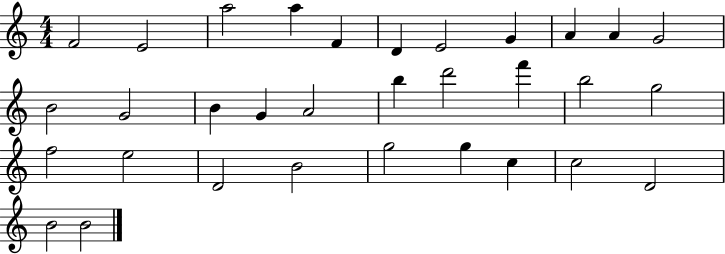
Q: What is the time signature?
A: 4/4